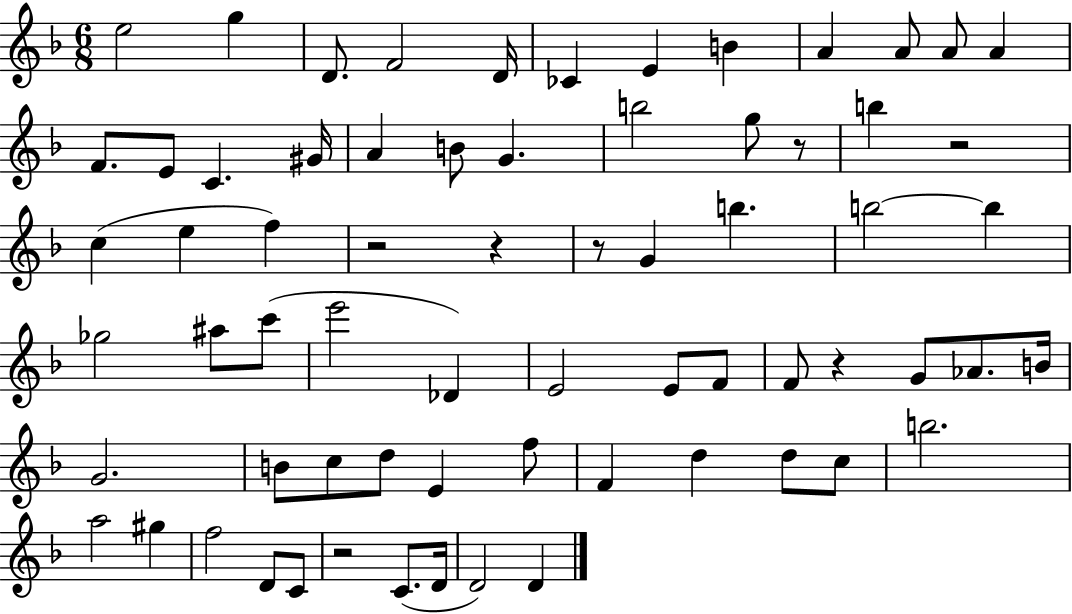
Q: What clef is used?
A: treble